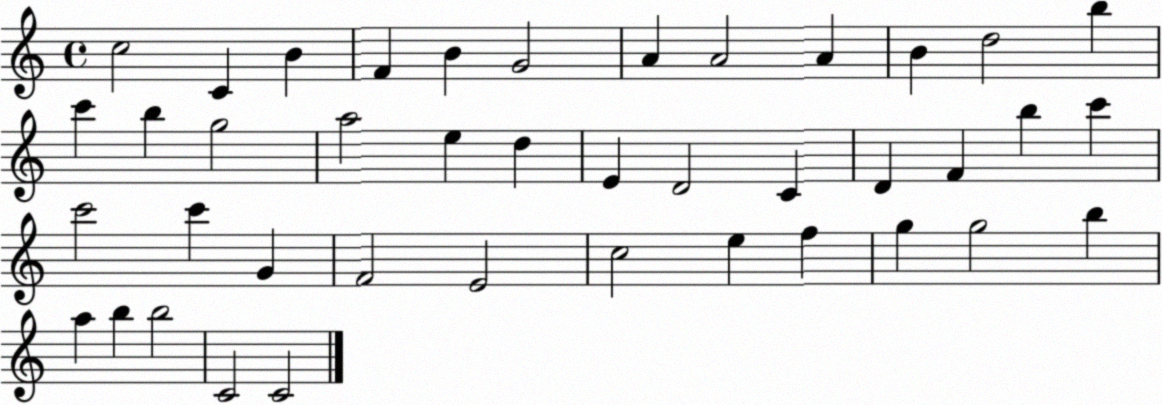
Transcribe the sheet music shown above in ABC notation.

X:1
T:
M:C
L:1/8
K:C
c4 C2 B2 | F2 B2 G4 | A2 A4 A2 | B2 d4 b2 |
c'2 b2 g4 | a4 e2 d2 | E2 D4 C2 | D2 F2 b2 c'2 |
c'4 c'2 G2 | F4 E4 | c4 e2 f2 | g2 g4 b2 |
a2 b2 b4 | C4 C4 |]